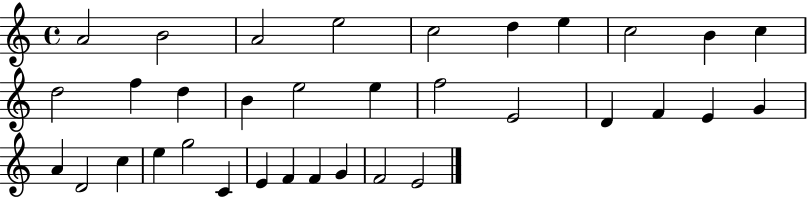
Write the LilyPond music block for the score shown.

{
  \clef treble
  \time 4/4
  \defaultTimeSignature
  \key c \major
  a'2 b'2 | a'2 e''2 | c''2 d''4 e''4 | c''2 b'4 c''4 | \break d''2 f''4 d''4 | b'4 e''2 e''4 | f''2 e'2 | d'4 f'4 e'4 g'4 | \break a'4 d'2 c''4 | e''4 g''2 c'4 | e'4 f'4 f'4 g'4 | f'2 e'2 | \break \bar "|."
}